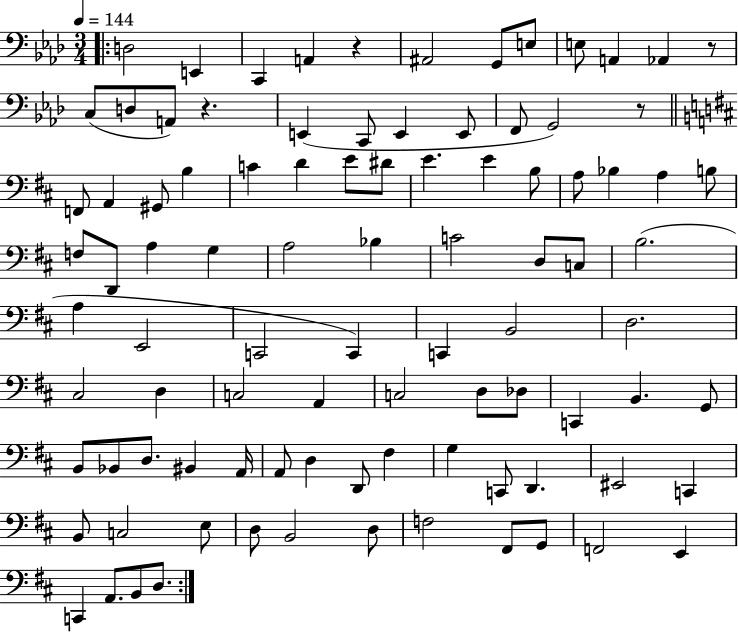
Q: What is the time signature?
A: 3/4